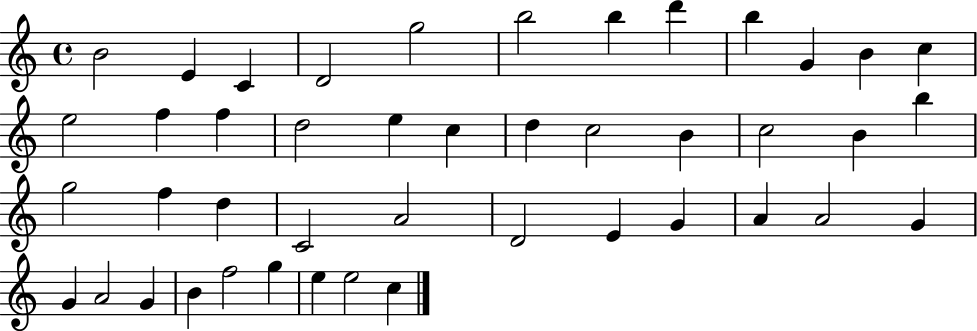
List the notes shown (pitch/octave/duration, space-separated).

B4/h E4/q C4/q D4/h G5/h B5/h B5/q D6/q B5/q G4/q B4/q C5/q E5/h F5/q F5/q D5/h E5/q C5/q D5/q C5/h B4/q C5/h B4/q B5/q G5/h F5/q D5/q C4/h A4/h D4/h E4/q G4/q A4/q A4/h G4/q G4/q A4/h G4/q B4/q F5/h G5/q E5/q E5/h C5/q